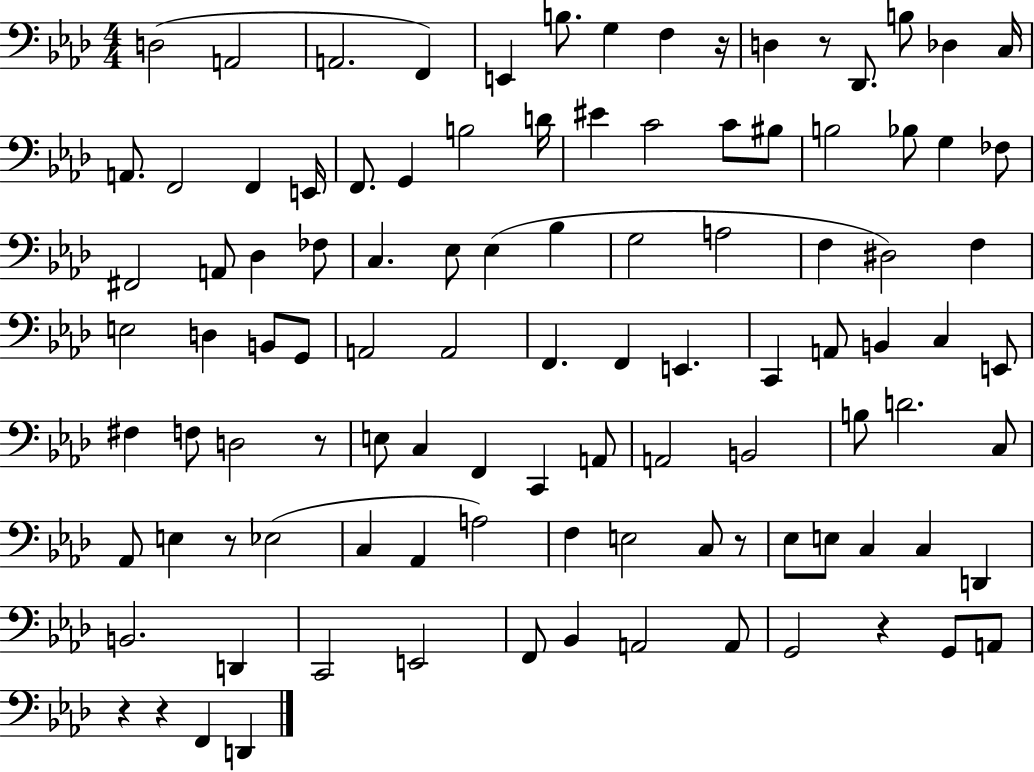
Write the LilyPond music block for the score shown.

{
  \clef bass
  \numericTimeSignature
  \time 4/4
  \key aes \major
  d2( a,2 | a,2. f,4) | e,4 b8. g4 f4 r16 | d4 r8 des,8. b8 des4 c16 | \break a,8. f,2 f,4 e,16 | f,8. g,4 b2 d'16 | eis'4 c'2 c'8 bis8 | b2 bes8 g4 fes8 | \break fis,2 a,8 des4 fes8 | c4. ees8 ees4( bes4 | g2 a2 | f4 dis2) f4 | \break e2 d4 b,8 g,8 | a,2 a,2 | f,4. f,4 e,4. | c,4 a,8 b,4 c4 e,8 | \break fis4 f8 d2 r8 | e8 c4 f,4 c,4 a,8 | a,2 b,2 | b8 d'2. c8 | \break aes,8 e4 r8 ees2( | c4 aes,4 a2) | f4 e2 c8 r8 | ees8 e8 c4 c4 d,4 | \break b,2. d,4 | c,2 e,2 | f,8 bes,4 a,2 a,8 | g,2 r4 g,8 a,8 | \break r4 r4 f,4 d,4 | \bar "|."
}